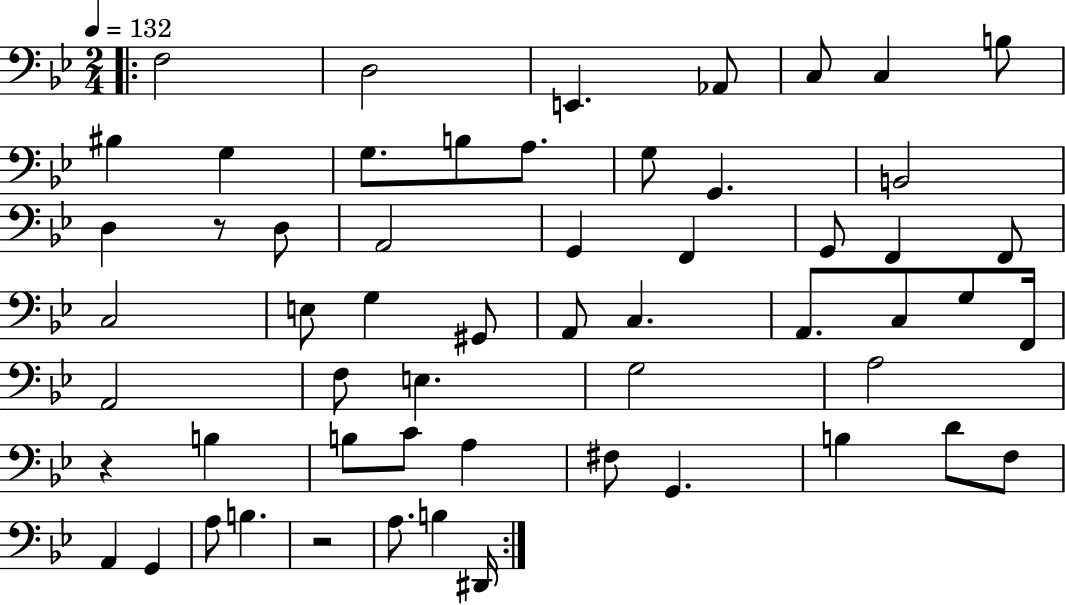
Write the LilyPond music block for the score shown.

{
  \clef bass
  \numericTimeSignature
  \time 2/4
  \key bes \major
  \tempo 4 = 132
  \repeat volta 2 { \bar ".|:" f2 | d2 | e,4. aes,8 | c8 c4 b8 | \break bis4 g4 | g8. b8 a8. | g8 g,4. | b,2 | \break d4 r8 d8 | a,2 | g,4 f,4 | g,8 f,4 f,8 | \break c2 | e8 g4 gis,8 | a,8 c4. | a,8. c8 g8 f,16 | \break a,2 | f8 e4. | g2 | a2 | \break r4 b4 | b8 c'8 a4 | fis8 g,4. | b4 d'8 f8 | \break a,4 g,4 | a8 b4. | r2 | a8. b4 dis,16 | \break }
}